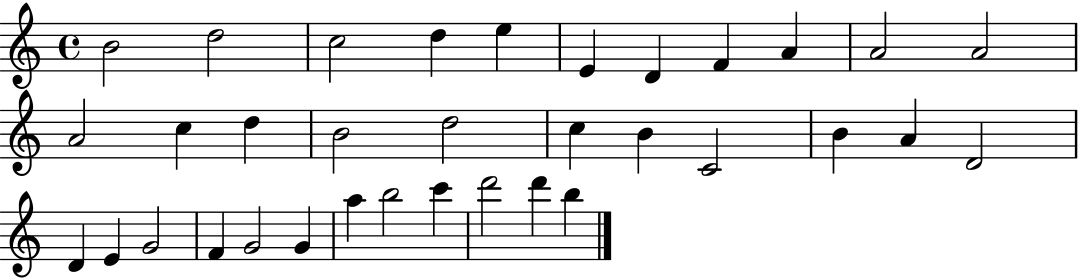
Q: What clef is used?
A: treble